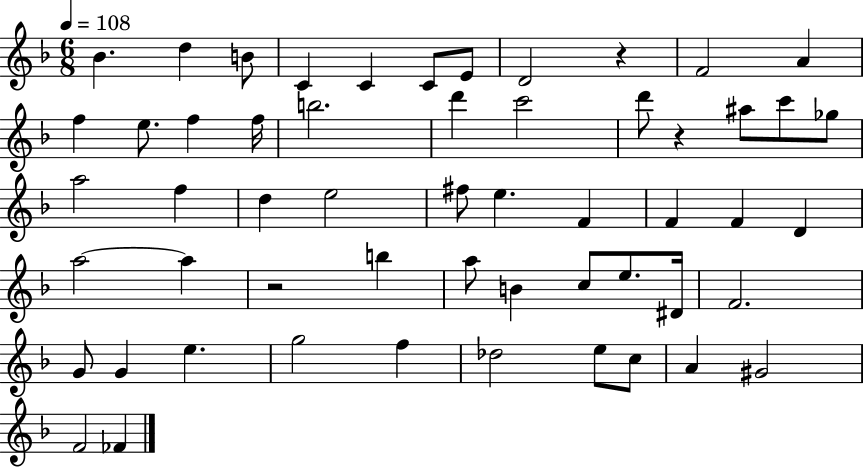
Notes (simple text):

Bb4/q. D5/q B4/e C4/q C4/q C4/e E4/e D4/h R/q F4/h A4/q F5/q E5/e. F5/q F5/s B5/h. D6/q C6/h D6/e R/q A#5/e C6/e Gb5/e A5/h F5/q D5/q E5/h F#5/e E5/q. F4/q F4/q F4/q D4/q A5/h A5/q R/h B5/q A5/e B4/q C5/e E5/e. D#4/s F4/h. G4/e G4/q E5/q. G5/h F5/q Db5/h E5/e C5/e A4/q G#4/h F4/h Fb4/q